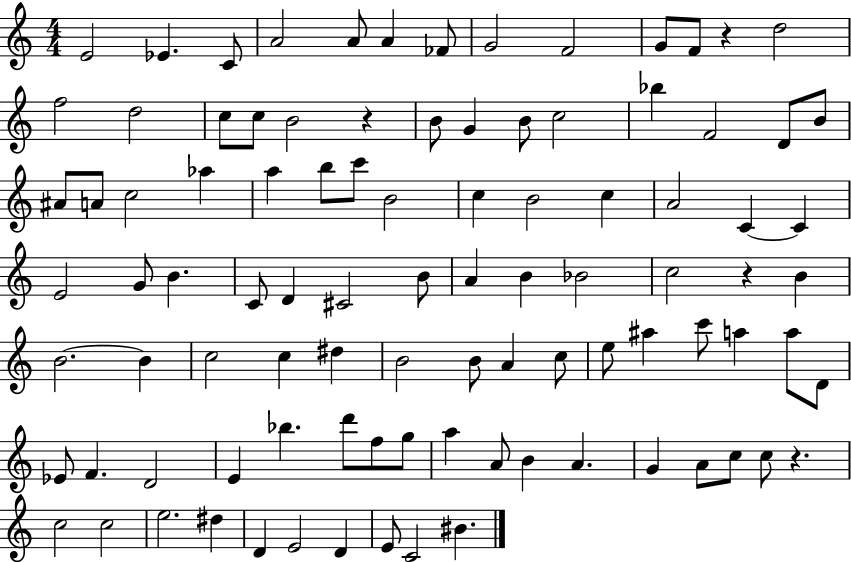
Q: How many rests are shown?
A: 4